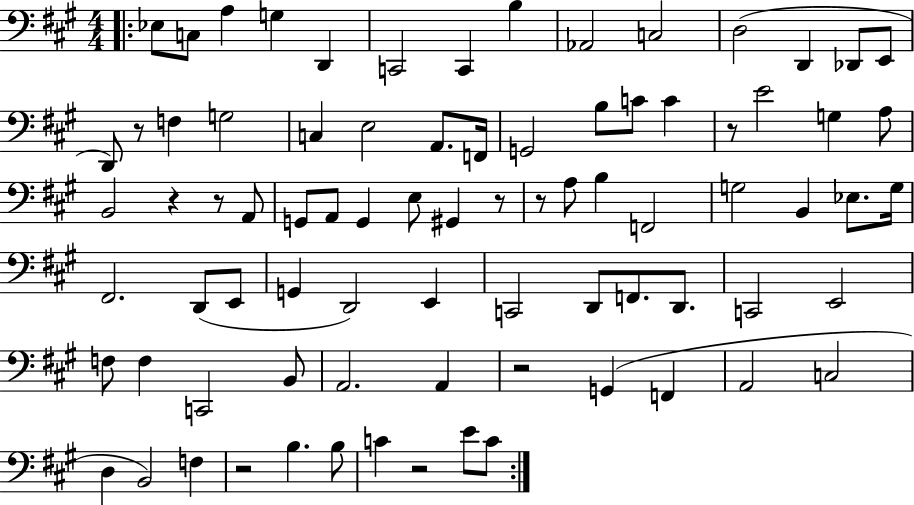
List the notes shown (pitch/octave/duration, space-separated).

Eb3/e C3/e A3/q G3/q D2/q C2/h C2/q B3/q Ab2/h C3/h D3/h D2/q Db2/e E2/e D2/e R/e F3/q G3/h C3/q E3/h A2/e. F2/s G2/h B3/e C4/e C4/q R/e E4/h G3/q A3/e B2/h R/q R/e A2/e G2/e A2/e G2/q E3/e G#2/q R/e R/e A3/e B3/q F2/h G3/h B2/q Eb3/e. G3/s F#2/h. D2/e E2/e G2/q D2/h E2/q C2/h D2/e F2/e. D2/e. C2/h E2/h F3/e F3/q C2/h B2/e A2/h. A2/q R/h G2/q F2/q A2/h C3/h D3/q B2/h F3/q R/h B3/q. B3/e C4/q R/h E4/e C4/e